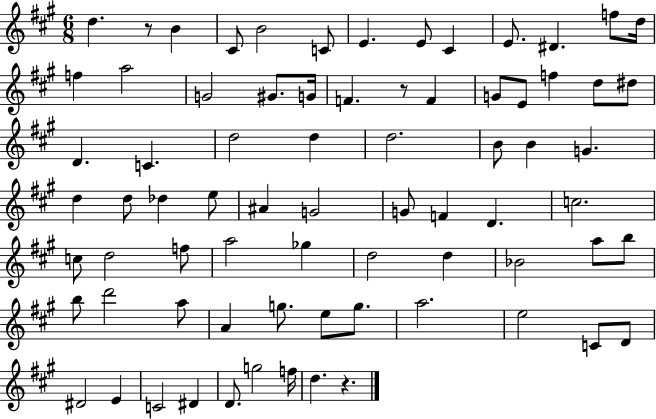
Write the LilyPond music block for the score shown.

{
  \clef treble
  \numericTimeSignature
  \time 6/8
  \key a \major
  d''4. r8 b'4 | cis'8 b'2 c'8 | e'4. e'8 cis'4 | e'8. dis'4. f''8 d''16 | \break f''4 a''2 | g'2 gis'8. g'16 | f'4. r8 f'4 | g'8 e'8 f''4 d''8 dis''8 | \break d'4. c'4. | d''2 d''4 | d''2. | b'8 b'4 g'4. | \break d''4 d''8 des''4 e''8 | ais'4 g'2 | g'8 f'4 d'4. | c''2. | \break c''8 d''2 f''8 | a''2 ges''4 | d''2 d''4 | bes'2 a''8 b''8 | \break b''8 d'''2 a''8 | a'4 g''8. e''8 g''8. | a''2. | e''2 c'8 d'8 | \break dis'2 e'4 | c'2 dis'4 | d'8. g''2 f''16 | d''4. r4. | \break \bar "|."
}